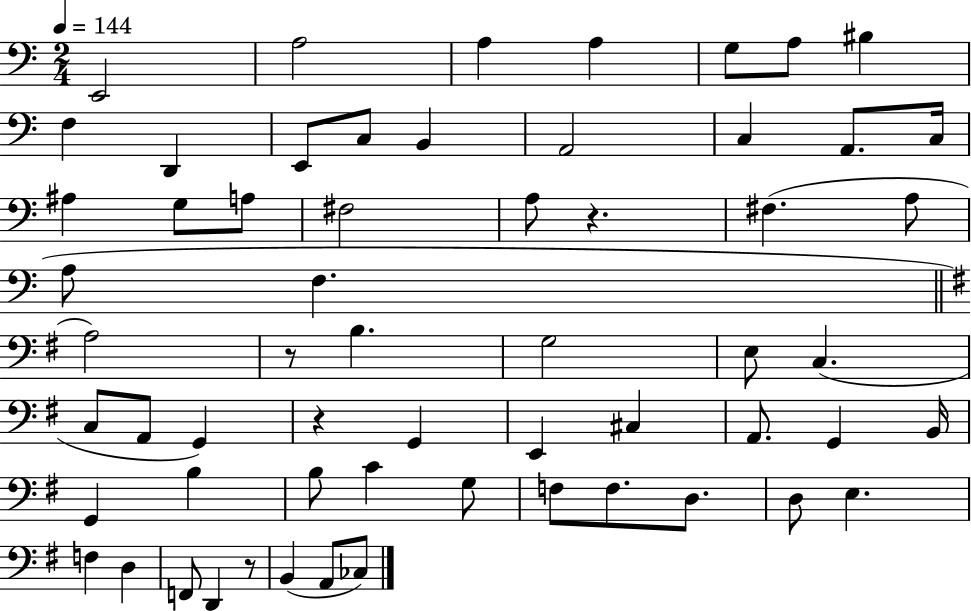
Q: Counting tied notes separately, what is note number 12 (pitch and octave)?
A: B2